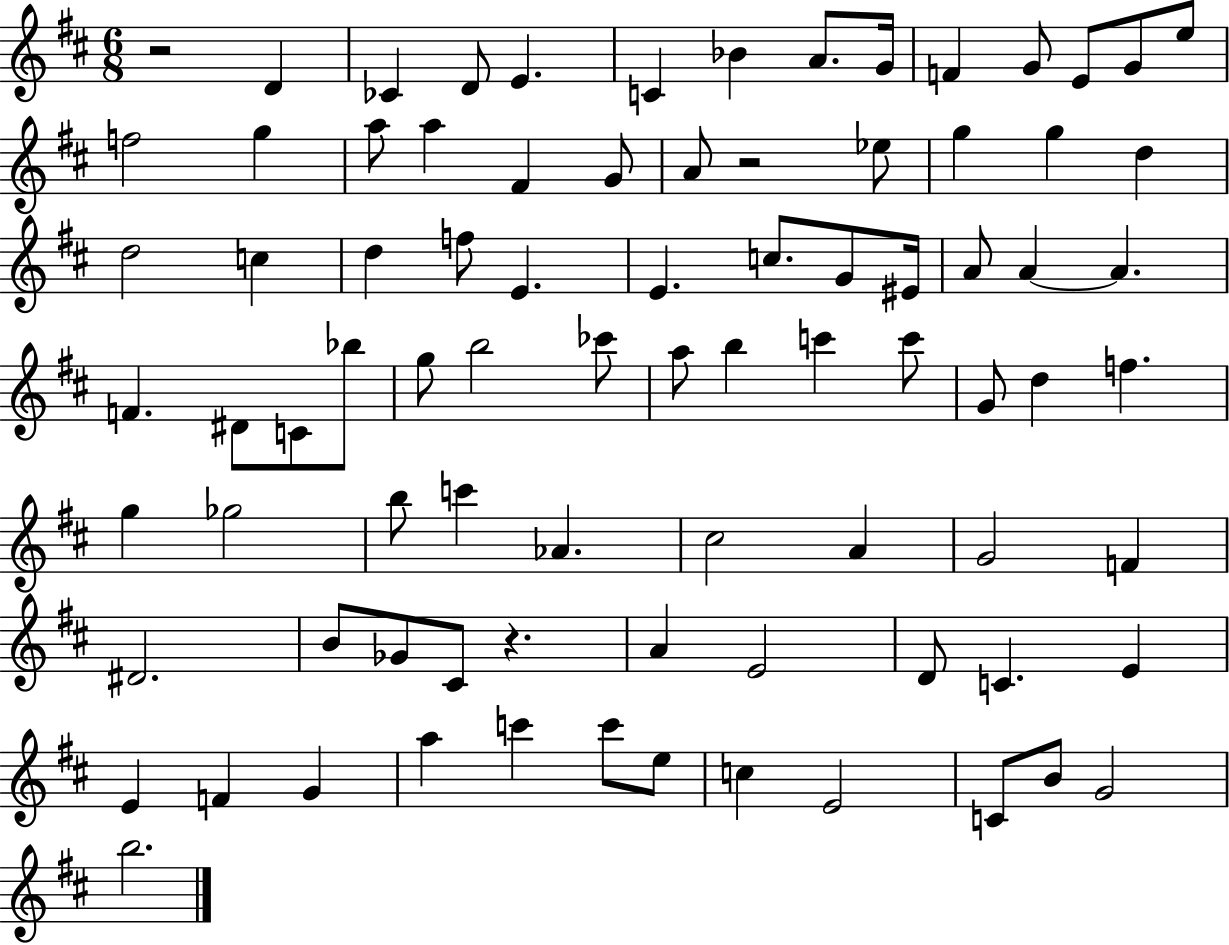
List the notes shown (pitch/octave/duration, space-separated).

R/h D4/q Cb4/q D4/e E4/q. C4/q Bb4/q A4/e. G4/s F4/q G4/e E4/e G4/e E5/e F5/h G5/q A5/e A5/q F#4/q G4/e A4/e R/h Eb5/e G5/q G5/q D5/q D5/h C5/q D5/q F5/e E4/q. E4/q. C5/e. G4/e E#4/s A4/e A4/q A4/q. F4/q. D#4/e C4/e Bb5/e G5/e B5/h Cb6/e A5/e B5/q C6/q C6/e G4/e D5/q F5/q. G5/q Gb5/h B5/e C6/q Ab4/q. C#5/h A4/q G4/h F4/q D#4/h. B4/e Gb4/e C#4/e R/q. A4/q E4/h D4/e C4/q. E4/q E4/q F4/q G4/q A5/q C6/q C6/e E5/e C5/q E4/h C4/e B4/e G4/h B5/h.